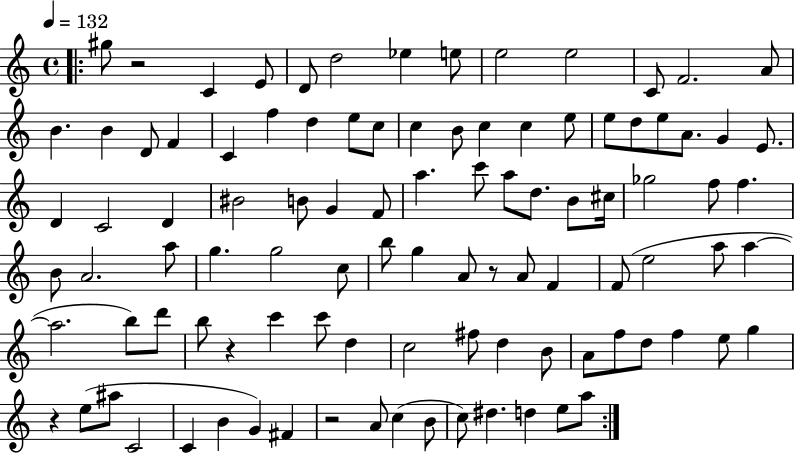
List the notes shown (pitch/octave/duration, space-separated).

G#5/e R/h C4/q E4/e D4/e D5/h Eb5/q E5/e E5/h E5/h C4/e F4/h. A4/e B4/q. B4/q D4/e F4/q C4/q F5/q D5/q E5/e C5/e C5/q B4/e C5/q C5/q E5/e E5/e D5/e E5/e A4/e. G4/q E4/e. D4/q C4/h D4/q B#4/h B4/e G4/q F4/e A5/q. C6/e A5/e D5/e. B4/e C#5/s Gb5/h F5/e F5/q. B4/e A4/h. A5/e G5/q. G5/h C5/e B5/e G5/q A4/e R/e A4/e F4/q F4/e E5/h A5/e A5/q A5/h. B5/e D6/e B5/e R/q C6/q C6/e D5/q C5/h F#5/e D5/q B4/e A4/e F5/e D5/e F5/q E5/e G5/q R/q E5/e A#5/e C4/h C4/q B4/q G4/q F#4/q R/h A4/e C5/q B4/e C5/e D#5/q. D5/q E5/e A5/e